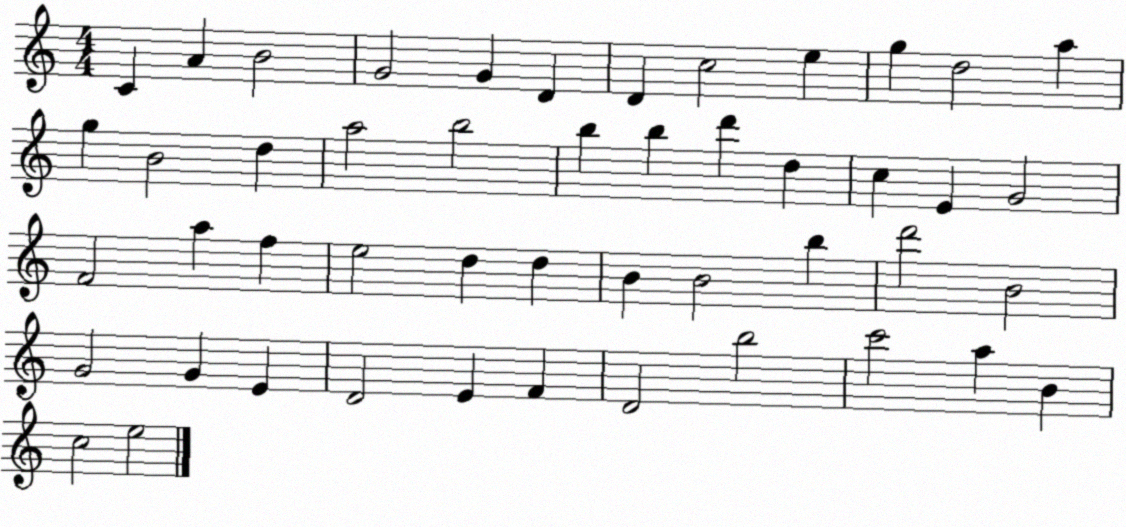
X:1
T:
M:4/4
L:1/8
K:C
C2 A2 B4 | G4 G2 D2 | D2 c4 e2 | g2 d4 a2 |
g2 B4 d2 | a4 b4 | b2 b2 d'2 d2 | c2 E2 G4 |
F4 a2 f2 | e4 d2 d2 | B2 B4 b2 | d'4 B4 |
G4 G2 E2 | D4 E2 F2 | D4 b4 | c'4 a2 B2 |
c4 e4 |]